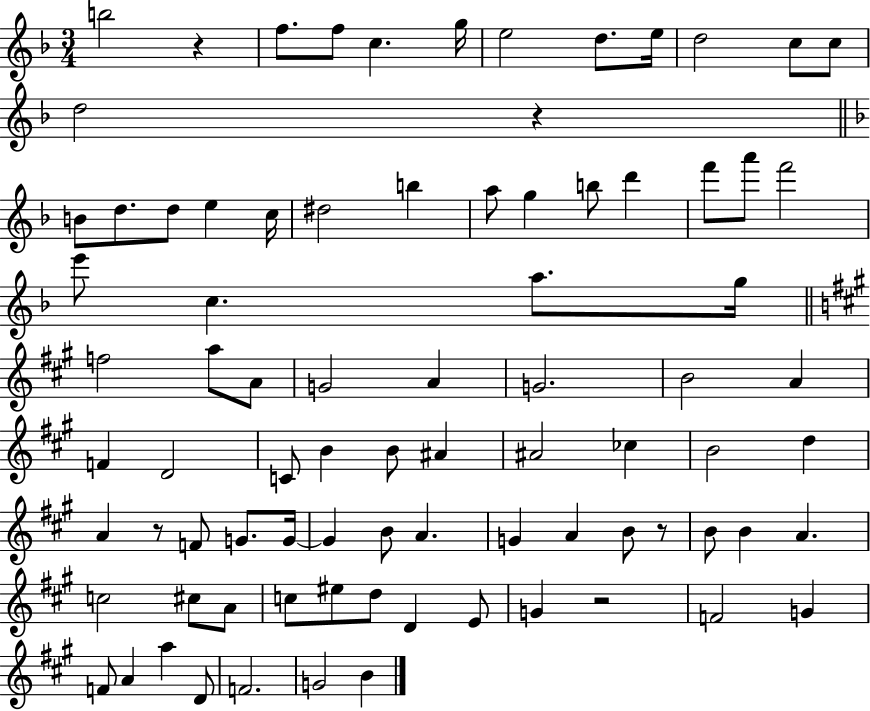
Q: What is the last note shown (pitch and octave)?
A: B4